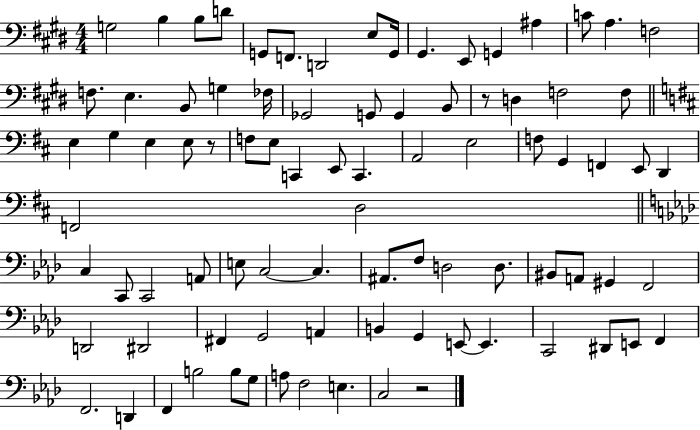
{
  \clef bass
  \numericTimeSignature
  \time 4/4
  \key e \major
  g2 b4 b8 d'8 | g,8 f,8. d,2 e8 g,16 | gis,4. e,8 g,4 ais4 | c'8 a4. f2 | \break f8. e4. b,8 g4 fes16 | ges,2 g,8 g,4 b,8 | r8 d4 f2 f8 | \bar "||" \break \key d \major e4 g4 e4 e8 r8 | f8 e8 c,4 e,8 c,4. | a,2 e2 | f8 g,4 f,4 e,8 d,4 | \break f,2 d2 | \bar "||" \break \key f \minor c4 c,8 c,2 a,8 | e8 c2~ c4. | ais,8. f8 d2 d8. | bis,8 a,8 gis,4 f,2 | \break d,2 dis,2 | fis,4 g,2 a,4 | b,4 g,4 e,8~ e,4. | c,2 dis,8 e,8 f,4 | \break f,2. d,4 | f,4 b2 b8 g8 | a8 f2 e4. | c2 r2 | \break \bar "|."
}